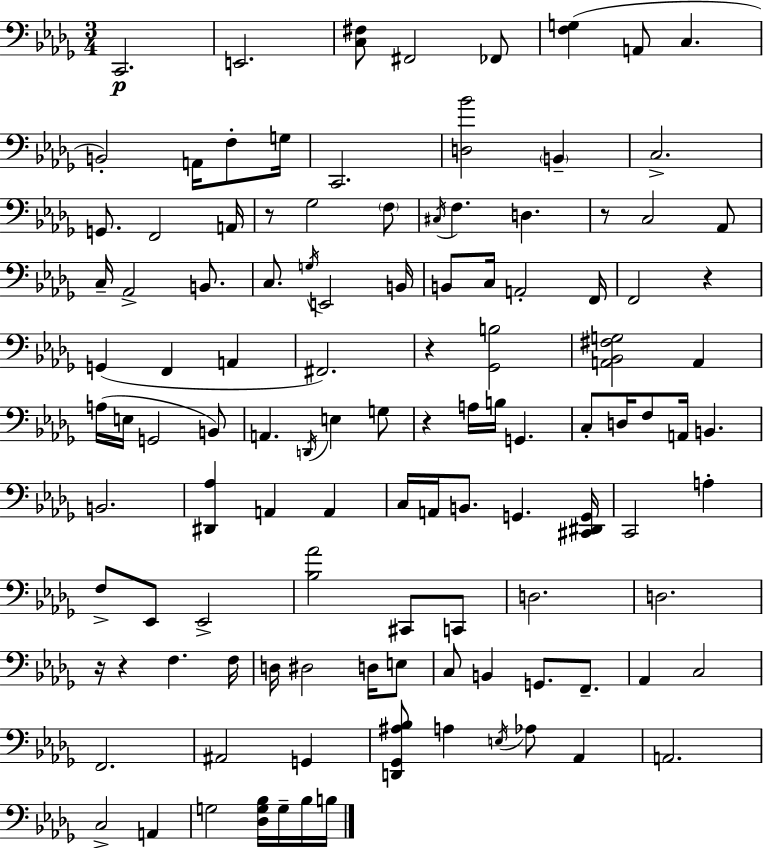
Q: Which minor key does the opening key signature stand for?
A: Bb minor